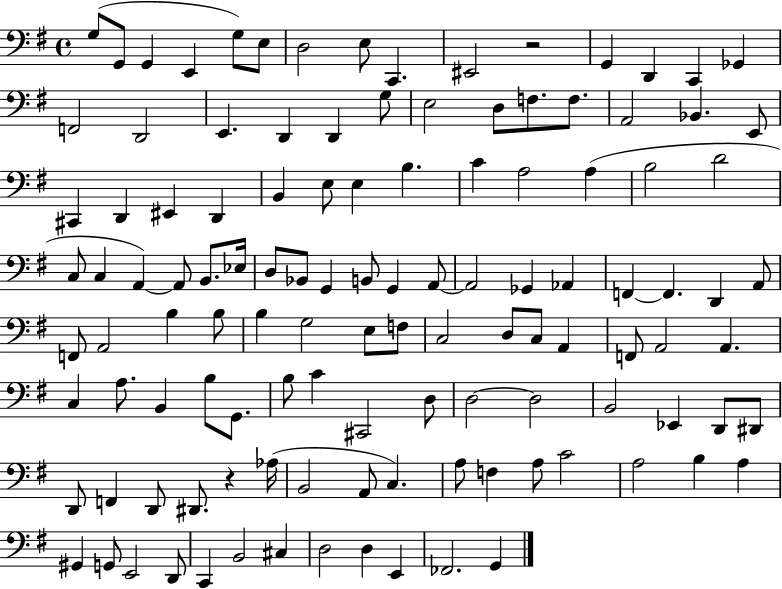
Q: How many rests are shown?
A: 2